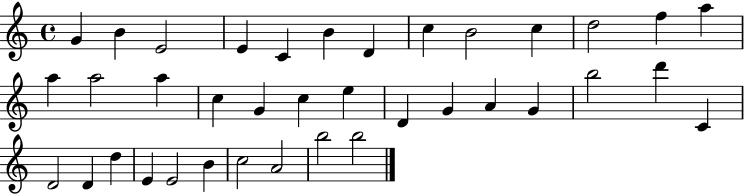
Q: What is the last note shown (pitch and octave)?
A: B5